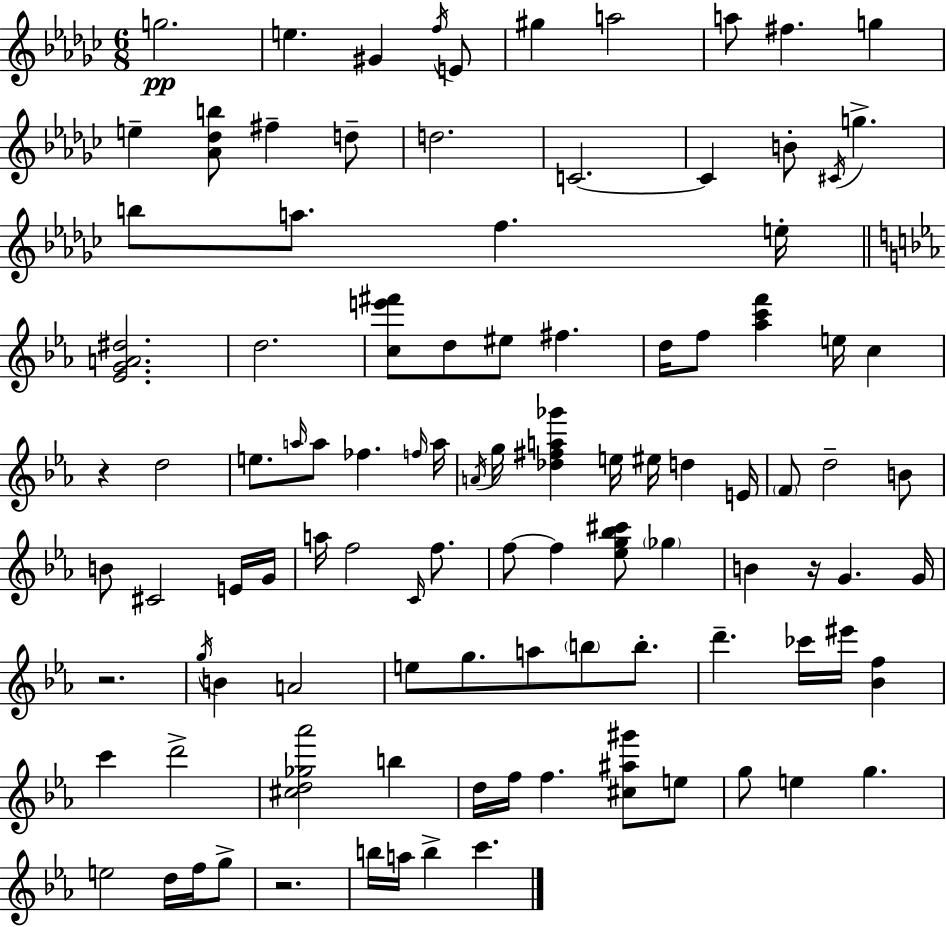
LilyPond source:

{
  \clef treble
  \numericTimeSignature
  \time 6/8
  \key ees \minor
  g''2.\pp | e''4. gis'4 \acciaccatura { f''16 } e'8 | gis''4 a''2 | a''8 fis''4. g''4 | \break e''4-- <aes' des'' b''>8 fis''4-- d''8-- | d''2. | c'2.~ | c'4 b'8-. \acciaccatura { cis'16 } g''4.-> | \break b''8 a''8. f''4. e''16-. | \bar "||" \break \key ees \major <ees' g' a' dis''>2. | d''2. | <c'' e''' fis'''>8 d''8 eis''8 fis''4. | d''16 f''8 <aes'' c''' f'''>4 e''16 c''4 | \break r4 d''2 | e''8. \grace { a''16 } a''8 fes''4. \grace { f''16 } a''16 | \acciaccatura { a'16 } g''16 <des'' fis'' a'' ges'''>4 e''16 eis''16 d''4 e'16 | \parenthesize f'8 d''2-- b'8 | \break b'8 cis'2 e'16 g'16 | a''16 f''2 \grace { c'16 } f''8. | f''8~ f''4 <ees'' g'' bes'' cis'''>8 \parenthesize ges''4 | b'4 r16 g'4. g'16 | \break r2. | \acciaccatura { g''16 } b'4 a'2 | e''8 g''8. a''8 \parenthesize b''8 b''8.-. | d'''4.-- ces'''16 eis'''16 <bes' f''>4 | \break c'''4 d'''2-> | <cis'' d'' ges'' aes'''>2 b''4 | d''16 f''16 f''4. <cis'' ais'' gis'''>8 e''8 | g''8 e''4 g''4. | \break e''2 d''16 f''16 g''8-> | r2. | b''16 a''16 b''4-> c'''4. | \bar "|."
}